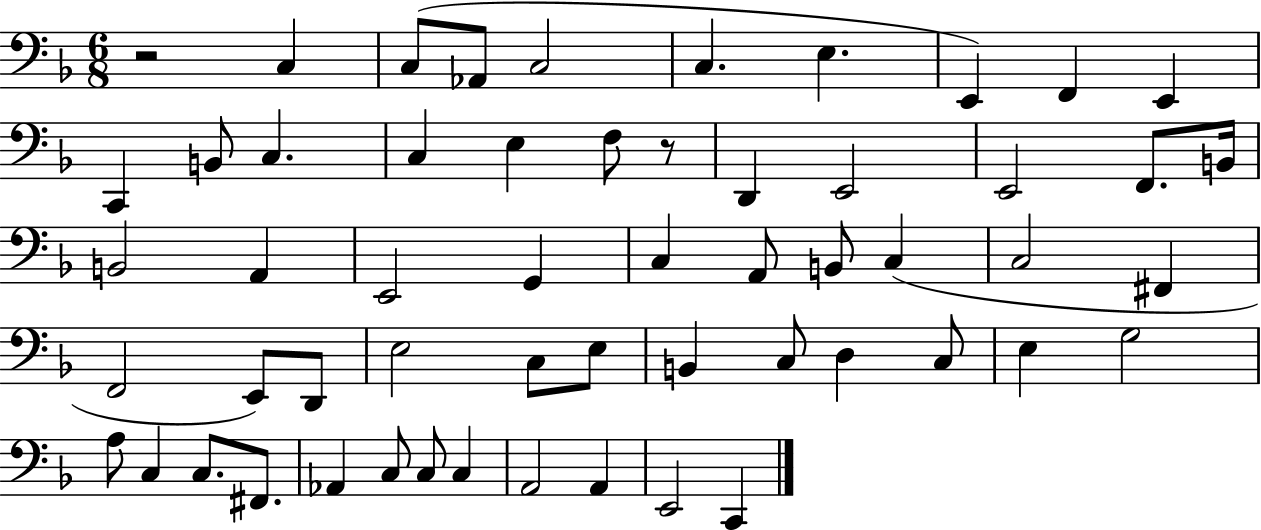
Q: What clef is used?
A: bass